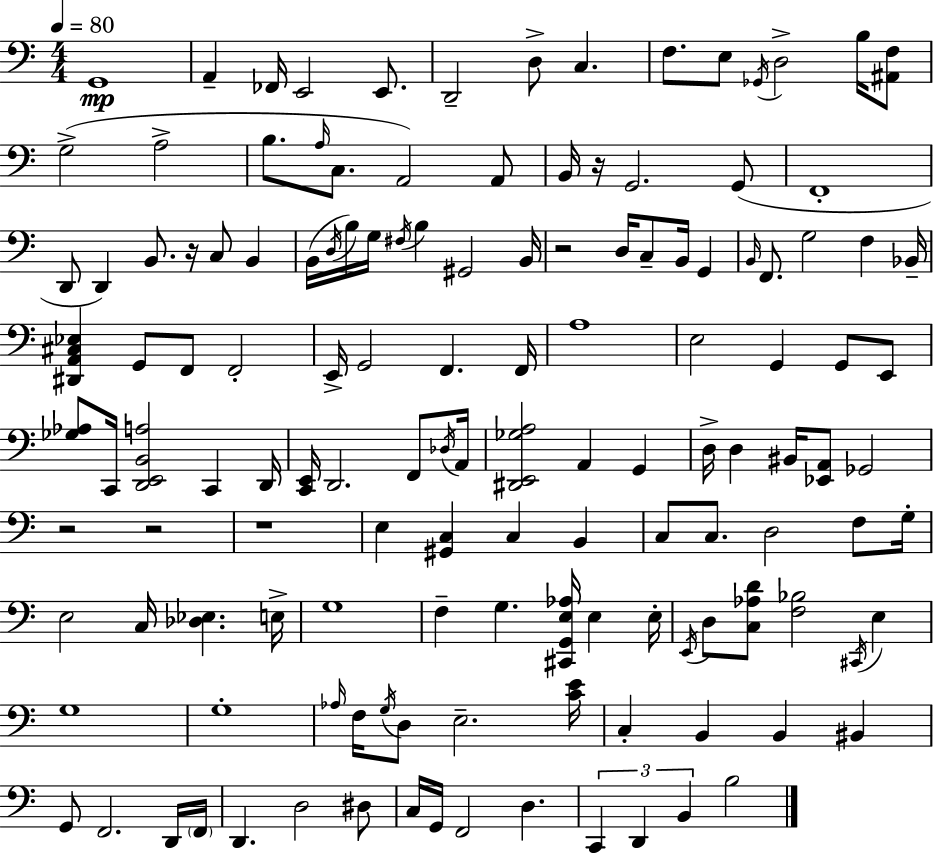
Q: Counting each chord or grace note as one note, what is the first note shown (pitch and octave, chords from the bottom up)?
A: G2